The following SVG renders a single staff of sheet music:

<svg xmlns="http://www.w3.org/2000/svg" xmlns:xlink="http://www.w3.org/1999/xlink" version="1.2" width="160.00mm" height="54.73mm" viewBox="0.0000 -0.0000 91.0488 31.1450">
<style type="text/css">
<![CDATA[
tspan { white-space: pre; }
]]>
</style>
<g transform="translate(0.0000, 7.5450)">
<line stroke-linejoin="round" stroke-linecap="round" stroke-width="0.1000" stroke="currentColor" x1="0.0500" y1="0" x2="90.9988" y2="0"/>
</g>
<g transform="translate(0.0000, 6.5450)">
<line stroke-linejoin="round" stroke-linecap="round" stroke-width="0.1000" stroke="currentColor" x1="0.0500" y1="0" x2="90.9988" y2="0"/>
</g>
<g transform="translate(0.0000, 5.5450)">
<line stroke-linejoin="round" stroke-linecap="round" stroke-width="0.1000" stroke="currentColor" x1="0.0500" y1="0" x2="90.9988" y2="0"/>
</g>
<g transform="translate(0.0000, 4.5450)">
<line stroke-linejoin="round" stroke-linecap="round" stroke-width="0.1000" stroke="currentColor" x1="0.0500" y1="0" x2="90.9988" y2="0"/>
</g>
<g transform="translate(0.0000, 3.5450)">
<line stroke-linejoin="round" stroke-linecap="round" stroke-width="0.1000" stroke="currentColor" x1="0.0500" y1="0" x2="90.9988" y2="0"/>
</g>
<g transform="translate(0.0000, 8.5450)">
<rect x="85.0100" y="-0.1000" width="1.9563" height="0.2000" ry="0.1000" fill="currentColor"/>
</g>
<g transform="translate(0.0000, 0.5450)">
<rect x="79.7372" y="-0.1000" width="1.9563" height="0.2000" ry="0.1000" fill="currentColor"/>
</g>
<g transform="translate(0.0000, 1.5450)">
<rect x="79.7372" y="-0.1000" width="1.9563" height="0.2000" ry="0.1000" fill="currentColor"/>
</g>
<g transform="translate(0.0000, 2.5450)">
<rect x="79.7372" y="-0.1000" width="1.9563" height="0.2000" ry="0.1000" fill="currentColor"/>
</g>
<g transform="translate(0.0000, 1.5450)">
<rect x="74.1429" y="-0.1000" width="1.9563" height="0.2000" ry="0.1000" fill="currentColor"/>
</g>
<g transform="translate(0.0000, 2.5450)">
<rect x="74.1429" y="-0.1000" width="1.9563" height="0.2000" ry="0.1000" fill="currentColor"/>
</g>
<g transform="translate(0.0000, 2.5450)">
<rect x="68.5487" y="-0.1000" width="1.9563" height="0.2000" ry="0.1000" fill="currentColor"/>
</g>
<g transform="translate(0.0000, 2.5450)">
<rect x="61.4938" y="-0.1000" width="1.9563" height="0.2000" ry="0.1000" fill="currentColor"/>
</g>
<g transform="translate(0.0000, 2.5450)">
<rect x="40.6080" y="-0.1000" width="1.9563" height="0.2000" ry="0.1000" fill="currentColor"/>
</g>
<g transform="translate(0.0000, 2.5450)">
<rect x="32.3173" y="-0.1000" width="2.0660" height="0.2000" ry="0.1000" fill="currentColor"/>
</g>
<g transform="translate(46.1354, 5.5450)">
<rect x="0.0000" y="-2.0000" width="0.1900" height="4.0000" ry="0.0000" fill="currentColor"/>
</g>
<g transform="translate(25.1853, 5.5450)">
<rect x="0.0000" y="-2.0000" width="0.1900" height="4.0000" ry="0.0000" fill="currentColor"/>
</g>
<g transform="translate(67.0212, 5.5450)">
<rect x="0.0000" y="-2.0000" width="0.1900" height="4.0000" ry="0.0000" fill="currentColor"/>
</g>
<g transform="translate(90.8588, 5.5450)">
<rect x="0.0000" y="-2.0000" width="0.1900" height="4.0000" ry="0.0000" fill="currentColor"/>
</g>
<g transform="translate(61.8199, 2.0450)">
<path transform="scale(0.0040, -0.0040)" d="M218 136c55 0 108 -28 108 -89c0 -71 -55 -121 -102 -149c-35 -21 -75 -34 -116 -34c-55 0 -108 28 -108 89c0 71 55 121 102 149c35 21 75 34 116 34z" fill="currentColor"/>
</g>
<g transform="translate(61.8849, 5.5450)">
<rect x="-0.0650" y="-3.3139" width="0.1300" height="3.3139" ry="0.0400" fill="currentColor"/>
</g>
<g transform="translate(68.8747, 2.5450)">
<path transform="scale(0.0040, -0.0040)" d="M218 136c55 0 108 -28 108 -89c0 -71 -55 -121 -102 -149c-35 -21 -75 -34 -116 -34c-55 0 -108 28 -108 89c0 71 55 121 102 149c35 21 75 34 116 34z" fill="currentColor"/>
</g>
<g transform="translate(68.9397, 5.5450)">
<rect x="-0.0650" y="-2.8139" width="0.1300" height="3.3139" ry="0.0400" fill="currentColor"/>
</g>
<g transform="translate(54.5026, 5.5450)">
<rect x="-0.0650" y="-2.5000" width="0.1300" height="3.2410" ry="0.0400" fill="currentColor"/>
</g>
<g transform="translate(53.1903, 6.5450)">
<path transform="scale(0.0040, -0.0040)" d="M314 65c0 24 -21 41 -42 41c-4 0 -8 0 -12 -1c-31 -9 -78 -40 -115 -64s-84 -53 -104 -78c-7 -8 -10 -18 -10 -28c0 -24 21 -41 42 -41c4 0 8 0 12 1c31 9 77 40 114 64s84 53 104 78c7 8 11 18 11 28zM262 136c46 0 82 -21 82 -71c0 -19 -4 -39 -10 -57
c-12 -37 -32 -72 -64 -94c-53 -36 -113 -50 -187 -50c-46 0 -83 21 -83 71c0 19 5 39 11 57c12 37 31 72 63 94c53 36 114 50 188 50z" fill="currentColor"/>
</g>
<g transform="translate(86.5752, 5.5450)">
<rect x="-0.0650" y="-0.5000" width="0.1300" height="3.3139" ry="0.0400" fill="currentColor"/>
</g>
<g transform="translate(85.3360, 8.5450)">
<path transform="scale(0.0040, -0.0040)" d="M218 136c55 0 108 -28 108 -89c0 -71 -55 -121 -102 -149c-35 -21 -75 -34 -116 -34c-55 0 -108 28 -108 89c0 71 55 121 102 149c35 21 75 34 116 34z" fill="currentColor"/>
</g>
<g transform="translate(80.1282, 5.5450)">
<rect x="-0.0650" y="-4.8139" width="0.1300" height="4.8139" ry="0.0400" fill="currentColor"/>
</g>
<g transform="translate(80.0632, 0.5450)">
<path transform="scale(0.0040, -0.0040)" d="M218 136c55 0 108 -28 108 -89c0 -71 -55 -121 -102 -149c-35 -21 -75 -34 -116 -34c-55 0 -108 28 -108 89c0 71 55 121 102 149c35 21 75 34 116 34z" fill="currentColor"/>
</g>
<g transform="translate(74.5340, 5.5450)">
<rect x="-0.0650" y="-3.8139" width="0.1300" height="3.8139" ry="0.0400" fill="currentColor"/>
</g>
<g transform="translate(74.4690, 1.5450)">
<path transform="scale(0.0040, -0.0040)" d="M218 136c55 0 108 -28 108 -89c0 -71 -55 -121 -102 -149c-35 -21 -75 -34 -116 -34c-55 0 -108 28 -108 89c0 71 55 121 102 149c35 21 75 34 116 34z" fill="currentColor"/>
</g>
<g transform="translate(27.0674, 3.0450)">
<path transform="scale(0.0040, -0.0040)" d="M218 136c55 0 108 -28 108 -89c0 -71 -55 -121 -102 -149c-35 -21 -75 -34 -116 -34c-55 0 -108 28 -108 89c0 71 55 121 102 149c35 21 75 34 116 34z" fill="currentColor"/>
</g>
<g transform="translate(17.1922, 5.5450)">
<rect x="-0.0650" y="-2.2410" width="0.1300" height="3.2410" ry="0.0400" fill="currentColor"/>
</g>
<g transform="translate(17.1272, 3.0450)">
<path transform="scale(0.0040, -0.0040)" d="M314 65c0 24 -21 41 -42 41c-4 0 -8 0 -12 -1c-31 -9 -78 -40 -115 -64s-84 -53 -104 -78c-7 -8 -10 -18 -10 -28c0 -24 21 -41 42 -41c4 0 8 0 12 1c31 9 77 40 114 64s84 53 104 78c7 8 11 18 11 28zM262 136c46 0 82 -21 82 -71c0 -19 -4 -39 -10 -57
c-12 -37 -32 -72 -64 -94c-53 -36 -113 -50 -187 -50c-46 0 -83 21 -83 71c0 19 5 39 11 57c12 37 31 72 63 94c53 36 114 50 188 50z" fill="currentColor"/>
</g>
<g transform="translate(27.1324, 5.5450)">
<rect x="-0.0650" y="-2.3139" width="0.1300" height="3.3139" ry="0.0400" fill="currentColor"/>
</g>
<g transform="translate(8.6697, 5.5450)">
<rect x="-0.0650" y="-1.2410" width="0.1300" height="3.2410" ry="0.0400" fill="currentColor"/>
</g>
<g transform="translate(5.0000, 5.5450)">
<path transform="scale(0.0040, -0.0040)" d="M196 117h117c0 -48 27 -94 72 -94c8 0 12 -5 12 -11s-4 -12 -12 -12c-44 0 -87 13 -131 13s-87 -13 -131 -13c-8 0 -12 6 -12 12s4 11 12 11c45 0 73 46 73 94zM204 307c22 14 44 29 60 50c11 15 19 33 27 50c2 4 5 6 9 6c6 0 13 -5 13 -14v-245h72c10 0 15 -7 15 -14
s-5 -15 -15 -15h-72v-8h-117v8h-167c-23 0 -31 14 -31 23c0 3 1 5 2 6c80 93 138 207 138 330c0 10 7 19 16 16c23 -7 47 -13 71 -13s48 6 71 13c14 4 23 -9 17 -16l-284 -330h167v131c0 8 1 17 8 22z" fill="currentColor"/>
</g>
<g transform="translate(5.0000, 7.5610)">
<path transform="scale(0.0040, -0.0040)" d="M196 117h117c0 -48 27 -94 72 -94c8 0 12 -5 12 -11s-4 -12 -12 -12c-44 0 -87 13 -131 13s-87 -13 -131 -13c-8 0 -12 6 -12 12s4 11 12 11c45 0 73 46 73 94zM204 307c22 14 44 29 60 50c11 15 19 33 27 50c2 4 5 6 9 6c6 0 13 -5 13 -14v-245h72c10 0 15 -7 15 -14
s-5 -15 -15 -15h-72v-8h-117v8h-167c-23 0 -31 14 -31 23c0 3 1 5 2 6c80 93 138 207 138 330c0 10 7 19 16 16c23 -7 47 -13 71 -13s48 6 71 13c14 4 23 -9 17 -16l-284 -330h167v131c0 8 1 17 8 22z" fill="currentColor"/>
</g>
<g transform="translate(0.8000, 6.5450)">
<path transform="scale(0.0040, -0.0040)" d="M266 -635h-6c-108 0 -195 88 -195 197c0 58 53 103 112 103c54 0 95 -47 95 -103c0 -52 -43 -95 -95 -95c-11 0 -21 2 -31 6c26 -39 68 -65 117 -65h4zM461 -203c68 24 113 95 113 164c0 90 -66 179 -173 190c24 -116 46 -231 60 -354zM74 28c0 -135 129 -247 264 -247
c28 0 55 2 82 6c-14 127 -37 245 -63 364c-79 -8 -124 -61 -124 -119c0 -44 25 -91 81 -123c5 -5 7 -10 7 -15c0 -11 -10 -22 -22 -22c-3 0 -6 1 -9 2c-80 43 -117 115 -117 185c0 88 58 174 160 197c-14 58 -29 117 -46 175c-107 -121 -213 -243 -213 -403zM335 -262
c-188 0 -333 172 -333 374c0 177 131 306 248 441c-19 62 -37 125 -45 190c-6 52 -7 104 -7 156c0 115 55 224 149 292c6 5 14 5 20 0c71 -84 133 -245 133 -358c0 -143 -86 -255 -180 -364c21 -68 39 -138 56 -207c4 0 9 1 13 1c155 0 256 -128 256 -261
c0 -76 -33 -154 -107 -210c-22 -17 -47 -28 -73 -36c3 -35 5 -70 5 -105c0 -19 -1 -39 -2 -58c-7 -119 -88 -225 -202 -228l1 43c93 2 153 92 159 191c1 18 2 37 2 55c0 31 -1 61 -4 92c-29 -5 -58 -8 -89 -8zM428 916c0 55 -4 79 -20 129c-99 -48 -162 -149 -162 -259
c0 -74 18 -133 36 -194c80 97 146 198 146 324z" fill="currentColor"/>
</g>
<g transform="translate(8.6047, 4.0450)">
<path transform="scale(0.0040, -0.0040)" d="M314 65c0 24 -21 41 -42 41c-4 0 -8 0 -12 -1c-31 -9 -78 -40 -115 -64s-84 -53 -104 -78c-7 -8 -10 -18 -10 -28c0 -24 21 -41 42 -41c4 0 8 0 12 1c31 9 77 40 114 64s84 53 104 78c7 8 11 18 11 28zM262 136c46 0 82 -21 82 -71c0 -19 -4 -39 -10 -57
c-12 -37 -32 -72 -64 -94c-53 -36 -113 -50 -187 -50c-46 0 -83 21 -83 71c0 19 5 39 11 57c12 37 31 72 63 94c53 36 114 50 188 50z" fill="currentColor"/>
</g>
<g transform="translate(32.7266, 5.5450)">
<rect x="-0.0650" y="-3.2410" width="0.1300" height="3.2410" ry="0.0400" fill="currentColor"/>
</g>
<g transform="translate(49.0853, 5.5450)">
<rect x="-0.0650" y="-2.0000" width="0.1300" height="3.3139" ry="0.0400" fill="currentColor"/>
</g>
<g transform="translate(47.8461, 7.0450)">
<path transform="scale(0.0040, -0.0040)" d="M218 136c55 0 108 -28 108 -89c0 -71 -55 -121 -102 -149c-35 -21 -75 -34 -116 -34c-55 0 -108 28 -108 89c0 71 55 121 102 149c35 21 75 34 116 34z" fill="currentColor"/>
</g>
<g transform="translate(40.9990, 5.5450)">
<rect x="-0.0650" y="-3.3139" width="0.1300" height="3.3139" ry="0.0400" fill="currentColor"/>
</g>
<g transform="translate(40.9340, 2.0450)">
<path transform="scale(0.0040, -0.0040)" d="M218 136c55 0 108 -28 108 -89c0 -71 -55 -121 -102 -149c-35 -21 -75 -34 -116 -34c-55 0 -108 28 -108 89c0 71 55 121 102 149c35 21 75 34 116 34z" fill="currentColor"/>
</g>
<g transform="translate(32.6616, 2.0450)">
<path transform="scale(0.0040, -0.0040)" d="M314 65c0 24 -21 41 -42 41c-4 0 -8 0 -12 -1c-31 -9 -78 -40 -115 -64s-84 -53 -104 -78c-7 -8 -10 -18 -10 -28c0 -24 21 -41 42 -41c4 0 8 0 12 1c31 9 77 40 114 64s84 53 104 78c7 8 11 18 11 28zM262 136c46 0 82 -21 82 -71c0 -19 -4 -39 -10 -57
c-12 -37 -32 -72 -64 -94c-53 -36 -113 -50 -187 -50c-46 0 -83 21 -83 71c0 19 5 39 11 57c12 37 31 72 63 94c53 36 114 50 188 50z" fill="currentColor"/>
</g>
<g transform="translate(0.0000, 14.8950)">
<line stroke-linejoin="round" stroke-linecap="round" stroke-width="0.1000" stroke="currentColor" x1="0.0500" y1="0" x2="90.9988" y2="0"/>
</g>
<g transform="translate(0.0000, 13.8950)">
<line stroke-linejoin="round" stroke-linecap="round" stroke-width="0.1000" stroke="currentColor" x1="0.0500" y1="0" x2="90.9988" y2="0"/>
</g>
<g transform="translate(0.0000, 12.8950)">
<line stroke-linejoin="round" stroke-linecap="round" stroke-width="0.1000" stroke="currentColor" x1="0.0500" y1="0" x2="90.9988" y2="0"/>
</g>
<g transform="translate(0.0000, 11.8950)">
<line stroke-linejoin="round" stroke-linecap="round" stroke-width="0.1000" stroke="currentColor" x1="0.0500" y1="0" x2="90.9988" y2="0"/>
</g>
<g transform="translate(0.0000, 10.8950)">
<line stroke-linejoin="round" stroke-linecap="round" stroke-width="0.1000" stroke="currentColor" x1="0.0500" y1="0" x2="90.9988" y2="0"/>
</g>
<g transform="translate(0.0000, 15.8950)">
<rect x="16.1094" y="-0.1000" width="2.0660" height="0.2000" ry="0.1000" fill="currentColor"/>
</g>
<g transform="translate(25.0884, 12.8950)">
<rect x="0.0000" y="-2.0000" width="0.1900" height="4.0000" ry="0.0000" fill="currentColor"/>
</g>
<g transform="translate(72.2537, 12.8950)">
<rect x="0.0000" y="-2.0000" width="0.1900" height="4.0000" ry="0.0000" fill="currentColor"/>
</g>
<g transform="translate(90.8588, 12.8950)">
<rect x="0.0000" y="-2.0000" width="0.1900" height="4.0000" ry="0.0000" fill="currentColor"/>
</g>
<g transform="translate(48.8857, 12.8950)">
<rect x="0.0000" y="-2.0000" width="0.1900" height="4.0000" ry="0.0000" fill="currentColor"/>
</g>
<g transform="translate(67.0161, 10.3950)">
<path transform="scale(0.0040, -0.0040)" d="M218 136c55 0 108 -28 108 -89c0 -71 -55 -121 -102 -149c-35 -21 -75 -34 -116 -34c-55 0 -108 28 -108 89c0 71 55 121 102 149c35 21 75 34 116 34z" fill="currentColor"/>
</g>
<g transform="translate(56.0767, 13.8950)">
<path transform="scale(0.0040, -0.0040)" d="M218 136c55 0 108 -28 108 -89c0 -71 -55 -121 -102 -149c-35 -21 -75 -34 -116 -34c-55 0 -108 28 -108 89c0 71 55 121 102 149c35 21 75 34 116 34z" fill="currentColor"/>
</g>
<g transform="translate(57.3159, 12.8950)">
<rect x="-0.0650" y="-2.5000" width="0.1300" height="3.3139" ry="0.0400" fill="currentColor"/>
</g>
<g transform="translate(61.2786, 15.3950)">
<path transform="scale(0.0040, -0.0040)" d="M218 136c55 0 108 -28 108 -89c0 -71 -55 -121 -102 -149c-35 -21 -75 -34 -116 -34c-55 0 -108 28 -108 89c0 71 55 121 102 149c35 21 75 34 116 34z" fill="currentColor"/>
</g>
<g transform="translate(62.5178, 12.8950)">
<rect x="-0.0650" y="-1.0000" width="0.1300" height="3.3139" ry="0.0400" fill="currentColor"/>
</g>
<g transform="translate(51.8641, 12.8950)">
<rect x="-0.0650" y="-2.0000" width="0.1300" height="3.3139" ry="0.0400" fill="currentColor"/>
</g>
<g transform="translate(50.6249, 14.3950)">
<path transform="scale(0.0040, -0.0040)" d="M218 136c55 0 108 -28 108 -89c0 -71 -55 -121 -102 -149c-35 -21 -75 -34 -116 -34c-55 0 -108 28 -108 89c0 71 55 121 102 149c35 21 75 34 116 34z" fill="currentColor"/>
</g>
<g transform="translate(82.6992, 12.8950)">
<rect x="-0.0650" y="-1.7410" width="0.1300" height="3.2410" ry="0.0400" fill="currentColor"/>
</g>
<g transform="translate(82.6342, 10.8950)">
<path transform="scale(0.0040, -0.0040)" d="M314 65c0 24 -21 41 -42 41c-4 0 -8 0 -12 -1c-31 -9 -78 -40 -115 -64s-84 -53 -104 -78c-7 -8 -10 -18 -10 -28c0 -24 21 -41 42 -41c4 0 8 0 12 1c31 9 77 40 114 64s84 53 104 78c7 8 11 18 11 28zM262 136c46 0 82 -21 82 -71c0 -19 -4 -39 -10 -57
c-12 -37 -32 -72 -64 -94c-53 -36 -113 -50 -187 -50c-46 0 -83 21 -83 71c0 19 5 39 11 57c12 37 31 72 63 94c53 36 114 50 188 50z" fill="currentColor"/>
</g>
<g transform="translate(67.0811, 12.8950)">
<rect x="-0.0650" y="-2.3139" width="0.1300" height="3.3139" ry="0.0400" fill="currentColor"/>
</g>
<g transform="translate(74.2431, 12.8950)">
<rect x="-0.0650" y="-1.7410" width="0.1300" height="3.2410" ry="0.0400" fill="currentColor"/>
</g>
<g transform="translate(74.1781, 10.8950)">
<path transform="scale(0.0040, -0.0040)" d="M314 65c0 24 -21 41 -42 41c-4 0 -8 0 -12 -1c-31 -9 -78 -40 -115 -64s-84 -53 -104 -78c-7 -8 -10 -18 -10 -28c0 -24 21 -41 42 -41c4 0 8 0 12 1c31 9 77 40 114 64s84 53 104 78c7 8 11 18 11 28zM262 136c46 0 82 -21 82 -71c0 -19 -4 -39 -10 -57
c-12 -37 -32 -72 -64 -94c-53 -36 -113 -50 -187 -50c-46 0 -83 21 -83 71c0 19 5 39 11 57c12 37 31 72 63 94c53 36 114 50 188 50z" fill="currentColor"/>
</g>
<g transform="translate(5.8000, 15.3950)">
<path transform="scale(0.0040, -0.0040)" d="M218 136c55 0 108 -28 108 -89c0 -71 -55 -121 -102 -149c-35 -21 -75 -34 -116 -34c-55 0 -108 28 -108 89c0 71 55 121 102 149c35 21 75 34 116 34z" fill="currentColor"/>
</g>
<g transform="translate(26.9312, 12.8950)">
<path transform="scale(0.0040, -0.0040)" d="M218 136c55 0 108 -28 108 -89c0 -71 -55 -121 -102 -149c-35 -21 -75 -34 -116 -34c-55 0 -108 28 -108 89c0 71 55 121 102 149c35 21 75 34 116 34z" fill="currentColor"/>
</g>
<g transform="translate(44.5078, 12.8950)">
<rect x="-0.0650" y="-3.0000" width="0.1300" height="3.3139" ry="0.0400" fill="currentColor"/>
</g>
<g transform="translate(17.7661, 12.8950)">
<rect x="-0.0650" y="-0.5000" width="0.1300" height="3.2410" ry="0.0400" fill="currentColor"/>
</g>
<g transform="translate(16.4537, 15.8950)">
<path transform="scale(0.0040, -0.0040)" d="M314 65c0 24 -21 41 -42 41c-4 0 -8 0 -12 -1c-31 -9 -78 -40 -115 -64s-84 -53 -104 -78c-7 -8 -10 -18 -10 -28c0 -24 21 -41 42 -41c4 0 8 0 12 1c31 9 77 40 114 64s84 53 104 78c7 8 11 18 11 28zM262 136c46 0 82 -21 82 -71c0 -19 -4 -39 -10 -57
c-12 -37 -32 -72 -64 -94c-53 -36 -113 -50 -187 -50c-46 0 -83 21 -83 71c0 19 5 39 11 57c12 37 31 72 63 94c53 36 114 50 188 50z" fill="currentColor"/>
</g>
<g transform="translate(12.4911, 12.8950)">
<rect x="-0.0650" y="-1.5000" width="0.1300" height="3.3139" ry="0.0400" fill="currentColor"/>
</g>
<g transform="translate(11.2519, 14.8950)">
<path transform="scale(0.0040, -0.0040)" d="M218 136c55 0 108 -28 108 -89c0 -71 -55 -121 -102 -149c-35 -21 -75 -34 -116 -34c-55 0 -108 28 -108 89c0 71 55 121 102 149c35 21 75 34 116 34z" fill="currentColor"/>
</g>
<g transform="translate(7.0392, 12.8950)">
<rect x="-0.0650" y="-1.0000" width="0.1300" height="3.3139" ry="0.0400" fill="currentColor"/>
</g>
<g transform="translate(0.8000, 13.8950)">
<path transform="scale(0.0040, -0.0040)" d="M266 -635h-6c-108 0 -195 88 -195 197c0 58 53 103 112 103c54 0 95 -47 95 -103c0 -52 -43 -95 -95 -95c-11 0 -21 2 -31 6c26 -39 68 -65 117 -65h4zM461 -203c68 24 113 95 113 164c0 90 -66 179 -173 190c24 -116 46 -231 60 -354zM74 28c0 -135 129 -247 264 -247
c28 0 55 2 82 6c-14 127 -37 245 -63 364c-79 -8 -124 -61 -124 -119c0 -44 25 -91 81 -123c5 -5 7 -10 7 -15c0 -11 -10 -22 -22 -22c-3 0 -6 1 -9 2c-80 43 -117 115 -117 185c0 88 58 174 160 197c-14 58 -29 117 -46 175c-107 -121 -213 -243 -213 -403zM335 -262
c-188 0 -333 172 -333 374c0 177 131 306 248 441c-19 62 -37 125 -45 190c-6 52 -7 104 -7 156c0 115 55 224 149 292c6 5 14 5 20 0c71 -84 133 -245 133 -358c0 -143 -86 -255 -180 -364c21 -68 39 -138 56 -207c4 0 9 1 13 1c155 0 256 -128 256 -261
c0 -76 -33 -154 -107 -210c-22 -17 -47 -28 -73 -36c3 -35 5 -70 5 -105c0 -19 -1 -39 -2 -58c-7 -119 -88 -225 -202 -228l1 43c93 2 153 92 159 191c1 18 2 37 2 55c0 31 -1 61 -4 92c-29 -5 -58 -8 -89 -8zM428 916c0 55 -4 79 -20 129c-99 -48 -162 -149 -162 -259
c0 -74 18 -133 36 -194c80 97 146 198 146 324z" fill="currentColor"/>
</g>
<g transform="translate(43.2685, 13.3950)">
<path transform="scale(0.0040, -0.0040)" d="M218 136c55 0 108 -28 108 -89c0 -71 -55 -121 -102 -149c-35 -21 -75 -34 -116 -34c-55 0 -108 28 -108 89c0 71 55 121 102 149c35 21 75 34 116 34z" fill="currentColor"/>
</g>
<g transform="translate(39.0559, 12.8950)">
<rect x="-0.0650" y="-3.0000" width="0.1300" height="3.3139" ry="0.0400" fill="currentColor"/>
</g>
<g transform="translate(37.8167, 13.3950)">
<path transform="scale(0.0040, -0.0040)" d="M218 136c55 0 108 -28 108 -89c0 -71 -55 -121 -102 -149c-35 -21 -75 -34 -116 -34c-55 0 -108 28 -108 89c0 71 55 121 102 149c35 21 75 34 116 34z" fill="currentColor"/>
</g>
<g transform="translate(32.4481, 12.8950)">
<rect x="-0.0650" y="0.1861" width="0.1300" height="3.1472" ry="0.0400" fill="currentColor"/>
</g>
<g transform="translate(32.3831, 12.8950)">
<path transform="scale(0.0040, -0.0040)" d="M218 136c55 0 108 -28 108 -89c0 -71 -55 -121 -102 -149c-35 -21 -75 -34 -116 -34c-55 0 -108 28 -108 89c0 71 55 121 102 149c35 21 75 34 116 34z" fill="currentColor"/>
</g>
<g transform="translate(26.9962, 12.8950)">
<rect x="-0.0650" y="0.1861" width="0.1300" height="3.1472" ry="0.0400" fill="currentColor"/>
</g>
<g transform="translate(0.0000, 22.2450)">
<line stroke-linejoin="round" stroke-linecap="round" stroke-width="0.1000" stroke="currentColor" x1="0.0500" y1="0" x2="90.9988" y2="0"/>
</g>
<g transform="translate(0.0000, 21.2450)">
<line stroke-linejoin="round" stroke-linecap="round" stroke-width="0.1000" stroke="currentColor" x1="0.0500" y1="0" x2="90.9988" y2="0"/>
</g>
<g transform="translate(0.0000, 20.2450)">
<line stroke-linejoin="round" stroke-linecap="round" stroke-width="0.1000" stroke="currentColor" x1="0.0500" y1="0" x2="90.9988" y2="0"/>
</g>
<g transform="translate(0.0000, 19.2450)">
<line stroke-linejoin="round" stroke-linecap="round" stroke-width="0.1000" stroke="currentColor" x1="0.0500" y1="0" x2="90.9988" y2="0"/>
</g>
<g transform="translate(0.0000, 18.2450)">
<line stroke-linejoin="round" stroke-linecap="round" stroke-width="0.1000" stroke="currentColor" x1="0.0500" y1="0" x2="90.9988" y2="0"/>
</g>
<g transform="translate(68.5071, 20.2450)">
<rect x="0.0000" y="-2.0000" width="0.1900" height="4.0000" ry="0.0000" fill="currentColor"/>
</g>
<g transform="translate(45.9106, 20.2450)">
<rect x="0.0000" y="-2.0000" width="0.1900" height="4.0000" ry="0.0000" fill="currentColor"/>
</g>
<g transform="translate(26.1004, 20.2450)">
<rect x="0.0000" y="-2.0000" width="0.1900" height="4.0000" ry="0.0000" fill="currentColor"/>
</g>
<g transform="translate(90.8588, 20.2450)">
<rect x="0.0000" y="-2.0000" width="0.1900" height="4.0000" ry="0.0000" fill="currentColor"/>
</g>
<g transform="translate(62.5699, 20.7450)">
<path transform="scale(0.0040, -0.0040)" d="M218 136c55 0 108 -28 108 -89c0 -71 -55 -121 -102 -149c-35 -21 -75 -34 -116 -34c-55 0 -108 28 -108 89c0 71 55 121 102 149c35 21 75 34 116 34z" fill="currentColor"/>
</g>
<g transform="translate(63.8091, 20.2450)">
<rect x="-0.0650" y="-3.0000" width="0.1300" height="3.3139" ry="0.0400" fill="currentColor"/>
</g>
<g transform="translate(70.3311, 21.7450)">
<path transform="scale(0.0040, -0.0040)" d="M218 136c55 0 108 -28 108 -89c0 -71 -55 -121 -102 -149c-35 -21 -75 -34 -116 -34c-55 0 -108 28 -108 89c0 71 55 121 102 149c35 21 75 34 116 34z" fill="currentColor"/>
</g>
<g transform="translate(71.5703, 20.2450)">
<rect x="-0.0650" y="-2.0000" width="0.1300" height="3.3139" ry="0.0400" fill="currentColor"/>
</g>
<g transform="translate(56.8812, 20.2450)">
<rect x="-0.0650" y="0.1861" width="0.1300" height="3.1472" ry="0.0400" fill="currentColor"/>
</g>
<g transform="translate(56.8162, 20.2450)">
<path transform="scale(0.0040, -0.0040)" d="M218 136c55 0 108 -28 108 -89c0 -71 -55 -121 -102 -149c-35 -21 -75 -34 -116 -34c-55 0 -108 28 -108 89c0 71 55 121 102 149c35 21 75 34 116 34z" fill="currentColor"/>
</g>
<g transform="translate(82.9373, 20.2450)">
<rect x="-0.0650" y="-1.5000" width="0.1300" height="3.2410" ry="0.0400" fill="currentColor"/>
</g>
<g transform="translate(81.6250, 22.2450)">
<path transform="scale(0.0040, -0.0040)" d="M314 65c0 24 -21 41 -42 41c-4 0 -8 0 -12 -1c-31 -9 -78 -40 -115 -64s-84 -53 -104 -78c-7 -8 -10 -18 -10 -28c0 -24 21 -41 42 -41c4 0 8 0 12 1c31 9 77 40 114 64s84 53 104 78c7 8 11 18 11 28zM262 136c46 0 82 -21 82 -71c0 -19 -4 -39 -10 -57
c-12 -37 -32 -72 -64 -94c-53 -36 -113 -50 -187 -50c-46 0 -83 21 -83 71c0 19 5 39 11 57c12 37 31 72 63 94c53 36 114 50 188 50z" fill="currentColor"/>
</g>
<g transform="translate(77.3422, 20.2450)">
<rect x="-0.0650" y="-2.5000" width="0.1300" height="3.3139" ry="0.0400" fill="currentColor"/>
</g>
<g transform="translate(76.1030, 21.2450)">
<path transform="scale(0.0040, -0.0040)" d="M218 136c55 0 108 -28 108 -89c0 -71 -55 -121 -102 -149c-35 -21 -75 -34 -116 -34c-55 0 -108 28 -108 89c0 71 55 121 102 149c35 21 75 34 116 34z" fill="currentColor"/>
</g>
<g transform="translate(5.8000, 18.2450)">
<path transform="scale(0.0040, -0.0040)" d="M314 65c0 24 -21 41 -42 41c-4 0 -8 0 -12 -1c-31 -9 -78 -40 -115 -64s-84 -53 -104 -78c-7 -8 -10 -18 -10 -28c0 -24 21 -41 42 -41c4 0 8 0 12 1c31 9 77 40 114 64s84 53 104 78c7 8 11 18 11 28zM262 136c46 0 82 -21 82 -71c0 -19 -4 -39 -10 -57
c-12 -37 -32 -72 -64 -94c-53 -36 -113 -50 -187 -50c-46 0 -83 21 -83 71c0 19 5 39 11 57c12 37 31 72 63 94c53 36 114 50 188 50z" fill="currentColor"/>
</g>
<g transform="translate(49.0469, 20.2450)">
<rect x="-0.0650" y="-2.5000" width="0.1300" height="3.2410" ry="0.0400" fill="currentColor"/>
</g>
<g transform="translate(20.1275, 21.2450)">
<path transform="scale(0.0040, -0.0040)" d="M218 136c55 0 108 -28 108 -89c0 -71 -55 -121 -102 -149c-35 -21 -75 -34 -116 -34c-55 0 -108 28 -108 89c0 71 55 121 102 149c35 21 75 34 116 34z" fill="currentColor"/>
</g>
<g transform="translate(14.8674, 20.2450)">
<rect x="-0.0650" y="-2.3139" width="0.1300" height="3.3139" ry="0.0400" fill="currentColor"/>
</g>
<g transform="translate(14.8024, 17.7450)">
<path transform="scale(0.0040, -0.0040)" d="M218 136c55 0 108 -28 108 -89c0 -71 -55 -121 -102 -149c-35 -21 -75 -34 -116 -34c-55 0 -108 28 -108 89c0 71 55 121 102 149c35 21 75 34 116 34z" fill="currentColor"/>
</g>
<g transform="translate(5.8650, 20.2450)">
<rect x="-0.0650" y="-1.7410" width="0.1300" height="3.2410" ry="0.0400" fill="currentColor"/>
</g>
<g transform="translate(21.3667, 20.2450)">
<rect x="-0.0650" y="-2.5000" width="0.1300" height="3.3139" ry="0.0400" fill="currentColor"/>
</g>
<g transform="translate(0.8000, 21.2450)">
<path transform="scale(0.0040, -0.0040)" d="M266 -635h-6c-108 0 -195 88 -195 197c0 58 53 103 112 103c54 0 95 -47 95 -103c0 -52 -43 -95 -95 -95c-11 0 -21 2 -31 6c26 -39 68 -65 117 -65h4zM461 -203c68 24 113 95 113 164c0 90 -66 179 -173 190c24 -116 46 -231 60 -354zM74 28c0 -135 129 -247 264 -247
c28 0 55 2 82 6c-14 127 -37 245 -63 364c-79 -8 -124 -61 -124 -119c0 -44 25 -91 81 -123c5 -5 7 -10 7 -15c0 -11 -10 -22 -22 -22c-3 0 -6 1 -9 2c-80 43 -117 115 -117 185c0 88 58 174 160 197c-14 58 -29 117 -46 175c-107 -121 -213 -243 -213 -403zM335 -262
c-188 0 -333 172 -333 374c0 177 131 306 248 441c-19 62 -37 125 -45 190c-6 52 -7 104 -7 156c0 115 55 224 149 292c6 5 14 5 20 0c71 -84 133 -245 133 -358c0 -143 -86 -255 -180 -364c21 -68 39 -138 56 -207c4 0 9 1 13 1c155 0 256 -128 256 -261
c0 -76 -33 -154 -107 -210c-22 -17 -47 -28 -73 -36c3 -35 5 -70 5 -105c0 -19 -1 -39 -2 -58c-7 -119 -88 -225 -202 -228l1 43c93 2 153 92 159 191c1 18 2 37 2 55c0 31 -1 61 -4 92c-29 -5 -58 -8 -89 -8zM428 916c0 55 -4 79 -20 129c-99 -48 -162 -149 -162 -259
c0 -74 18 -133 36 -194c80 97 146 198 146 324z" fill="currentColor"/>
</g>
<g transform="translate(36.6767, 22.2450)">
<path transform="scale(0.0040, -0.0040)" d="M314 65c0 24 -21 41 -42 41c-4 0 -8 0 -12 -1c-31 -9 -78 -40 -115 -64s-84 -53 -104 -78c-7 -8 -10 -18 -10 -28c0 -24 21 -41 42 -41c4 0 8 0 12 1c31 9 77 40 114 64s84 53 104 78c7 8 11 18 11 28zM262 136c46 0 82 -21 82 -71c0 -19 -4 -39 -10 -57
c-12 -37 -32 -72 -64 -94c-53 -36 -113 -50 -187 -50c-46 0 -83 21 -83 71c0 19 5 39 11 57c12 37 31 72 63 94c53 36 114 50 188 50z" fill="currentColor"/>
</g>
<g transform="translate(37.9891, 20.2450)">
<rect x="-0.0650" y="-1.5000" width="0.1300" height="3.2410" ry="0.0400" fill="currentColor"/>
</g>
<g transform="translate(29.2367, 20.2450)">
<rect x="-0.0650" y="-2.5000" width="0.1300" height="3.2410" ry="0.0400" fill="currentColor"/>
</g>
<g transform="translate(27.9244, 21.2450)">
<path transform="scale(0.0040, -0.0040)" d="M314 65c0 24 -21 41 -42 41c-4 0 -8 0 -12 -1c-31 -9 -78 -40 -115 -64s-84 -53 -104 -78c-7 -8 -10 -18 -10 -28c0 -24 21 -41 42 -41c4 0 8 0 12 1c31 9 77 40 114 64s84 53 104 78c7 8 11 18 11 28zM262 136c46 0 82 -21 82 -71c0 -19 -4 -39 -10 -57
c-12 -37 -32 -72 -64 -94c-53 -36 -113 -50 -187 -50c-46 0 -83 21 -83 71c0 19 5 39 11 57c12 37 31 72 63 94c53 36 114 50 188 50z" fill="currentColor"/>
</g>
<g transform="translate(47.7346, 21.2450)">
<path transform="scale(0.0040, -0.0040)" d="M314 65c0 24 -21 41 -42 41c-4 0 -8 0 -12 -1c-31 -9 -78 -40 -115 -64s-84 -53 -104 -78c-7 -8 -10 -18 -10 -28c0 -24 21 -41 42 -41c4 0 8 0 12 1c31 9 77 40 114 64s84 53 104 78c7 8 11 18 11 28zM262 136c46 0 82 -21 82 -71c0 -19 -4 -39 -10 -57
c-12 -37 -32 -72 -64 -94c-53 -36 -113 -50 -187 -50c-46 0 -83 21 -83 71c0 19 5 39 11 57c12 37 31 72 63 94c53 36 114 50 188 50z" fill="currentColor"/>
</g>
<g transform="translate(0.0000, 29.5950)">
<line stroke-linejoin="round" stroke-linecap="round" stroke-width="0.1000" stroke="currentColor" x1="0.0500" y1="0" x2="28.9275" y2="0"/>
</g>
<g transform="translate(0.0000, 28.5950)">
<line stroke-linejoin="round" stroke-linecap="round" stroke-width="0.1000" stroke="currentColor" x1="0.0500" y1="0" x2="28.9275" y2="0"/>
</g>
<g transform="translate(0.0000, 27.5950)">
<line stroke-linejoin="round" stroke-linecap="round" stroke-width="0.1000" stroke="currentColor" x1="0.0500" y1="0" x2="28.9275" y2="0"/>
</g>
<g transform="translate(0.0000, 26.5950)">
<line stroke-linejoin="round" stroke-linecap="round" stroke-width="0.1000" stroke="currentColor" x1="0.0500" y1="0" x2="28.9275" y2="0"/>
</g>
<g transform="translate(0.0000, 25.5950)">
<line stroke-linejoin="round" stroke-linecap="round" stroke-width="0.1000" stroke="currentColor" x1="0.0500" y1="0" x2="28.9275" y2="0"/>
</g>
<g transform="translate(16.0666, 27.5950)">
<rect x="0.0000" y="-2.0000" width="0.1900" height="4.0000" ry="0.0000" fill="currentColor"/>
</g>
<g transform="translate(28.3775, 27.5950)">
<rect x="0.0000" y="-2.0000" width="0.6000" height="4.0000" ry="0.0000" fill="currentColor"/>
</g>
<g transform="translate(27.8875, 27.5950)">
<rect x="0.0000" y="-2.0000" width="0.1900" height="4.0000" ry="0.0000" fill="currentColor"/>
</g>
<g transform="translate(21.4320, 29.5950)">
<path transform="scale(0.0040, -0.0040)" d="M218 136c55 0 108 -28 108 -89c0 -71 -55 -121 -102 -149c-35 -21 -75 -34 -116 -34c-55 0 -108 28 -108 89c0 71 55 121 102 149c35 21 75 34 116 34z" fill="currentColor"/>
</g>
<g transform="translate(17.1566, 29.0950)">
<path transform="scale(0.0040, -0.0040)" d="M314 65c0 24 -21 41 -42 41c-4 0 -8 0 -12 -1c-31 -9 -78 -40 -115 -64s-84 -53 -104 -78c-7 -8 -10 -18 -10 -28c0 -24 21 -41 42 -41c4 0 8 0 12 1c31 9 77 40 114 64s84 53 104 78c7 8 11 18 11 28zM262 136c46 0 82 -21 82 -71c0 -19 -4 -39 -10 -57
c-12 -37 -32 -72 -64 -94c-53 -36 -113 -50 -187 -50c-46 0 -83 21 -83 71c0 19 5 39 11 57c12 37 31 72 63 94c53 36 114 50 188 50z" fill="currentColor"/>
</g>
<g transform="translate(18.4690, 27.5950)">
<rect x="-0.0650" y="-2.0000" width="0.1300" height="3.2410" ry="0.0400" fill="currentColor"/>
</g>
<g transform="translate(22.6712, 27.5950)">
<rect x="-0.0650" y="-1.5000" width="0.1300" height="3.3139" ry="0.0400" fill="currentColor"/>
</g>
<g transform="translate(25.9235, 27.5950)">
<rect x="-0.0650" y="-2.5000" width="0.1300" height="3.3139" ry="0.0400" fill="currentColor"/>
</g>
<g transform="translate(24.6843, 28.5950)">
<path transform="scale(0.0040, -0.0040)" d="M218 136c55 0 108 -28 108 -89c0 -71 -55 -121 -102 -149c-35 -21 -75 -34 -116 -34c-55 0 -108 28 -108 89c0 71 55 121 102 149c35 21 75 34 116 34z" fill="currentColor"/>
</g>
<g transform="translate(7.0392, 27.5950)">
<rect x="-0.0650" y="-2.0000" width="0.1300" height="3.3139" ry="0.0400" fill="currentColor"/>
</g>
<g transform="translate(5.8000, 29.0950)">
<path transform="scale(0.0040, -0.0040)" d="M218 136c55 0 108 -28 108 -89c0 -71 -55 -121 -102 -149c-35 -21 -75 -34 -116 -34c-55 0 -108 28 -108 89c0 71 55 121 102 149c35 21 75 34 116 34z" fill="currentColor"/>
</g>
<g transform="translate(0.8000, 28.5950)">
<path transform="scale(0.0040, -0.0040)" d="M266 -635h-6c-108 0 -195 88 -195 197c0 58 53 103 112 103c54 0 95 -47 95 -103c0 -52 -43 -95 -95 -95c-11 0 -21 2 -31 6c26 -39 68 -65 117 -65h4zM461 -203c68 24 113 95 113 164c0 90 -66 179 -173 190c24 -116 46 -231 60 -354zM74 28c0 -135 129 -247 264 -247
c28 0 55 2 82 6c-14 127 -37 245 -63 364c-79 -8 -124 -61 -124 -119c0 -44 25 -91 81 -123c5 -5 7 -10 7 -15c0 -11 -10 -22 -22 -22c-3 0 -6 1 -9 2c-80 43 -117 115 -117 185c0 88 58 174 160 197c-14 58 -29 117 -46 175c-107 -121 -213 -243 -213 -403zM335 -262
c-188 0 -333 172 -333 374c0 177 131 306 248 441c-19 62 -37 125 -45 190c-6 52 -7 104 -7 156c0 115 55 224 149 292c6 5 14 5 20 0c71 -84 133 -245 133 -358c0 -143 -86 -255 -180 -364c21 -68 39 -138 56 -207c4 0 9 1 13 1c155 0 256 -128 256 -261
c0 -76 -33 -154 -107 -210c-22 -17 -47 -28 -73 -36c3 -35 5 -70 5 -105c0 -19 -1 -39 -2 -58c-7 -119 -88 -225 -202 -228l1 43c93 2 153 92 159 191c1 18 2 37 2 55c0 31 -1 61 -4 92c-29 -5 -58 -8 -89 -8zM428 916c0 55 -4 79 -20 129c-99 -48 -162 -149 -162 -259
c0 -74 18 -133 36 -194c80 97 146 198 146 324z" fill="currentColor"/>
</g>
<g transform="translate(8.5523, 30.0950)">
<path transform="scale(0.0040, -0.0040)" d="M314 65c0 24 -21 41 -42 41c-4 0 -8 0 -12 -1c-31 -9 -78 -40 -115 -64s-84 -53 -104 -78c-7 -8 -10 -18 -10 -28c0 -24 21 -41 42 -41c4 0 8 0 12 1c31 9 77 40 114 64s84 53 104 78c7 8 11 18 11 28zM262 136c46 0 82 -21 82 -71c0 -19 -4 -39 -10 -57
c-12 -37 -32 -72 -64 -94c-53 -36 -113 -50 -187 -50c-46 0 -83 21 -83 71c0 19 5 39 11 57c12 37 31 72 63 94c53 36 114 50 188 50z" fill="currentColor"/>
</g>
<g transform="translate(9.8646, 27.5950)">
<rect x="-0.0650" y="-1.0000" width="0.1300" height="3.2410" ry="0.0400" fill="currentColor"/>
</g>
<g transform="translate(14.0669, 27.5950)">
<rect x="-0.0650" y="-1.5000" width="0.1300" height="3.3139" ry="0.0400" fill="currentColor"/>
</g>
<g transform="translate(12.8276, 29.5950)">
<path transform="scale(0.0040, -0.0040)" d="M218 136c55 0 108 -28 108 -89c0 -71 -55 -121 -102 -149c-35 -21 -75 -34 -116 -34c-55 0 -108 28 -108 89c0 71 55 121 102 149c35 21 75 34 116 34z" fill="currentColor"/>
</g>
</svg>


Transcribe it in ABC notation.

X:1
T:
M:4/4
L:1/8
K:C
e4 g4 | g2 b4 b2 | F2 G4 b2 | a2 c'2 e'2 C2 |
D2 E2 C4 | B2 B2 A2 A2 | F2 G2 D2 g2 | f4 f4 |
f4 g2 G2 | G4 E4 | G4 B2 A2 | F2 G2 E4 |
F2 D4 E2 | F4 E2 G2 |]